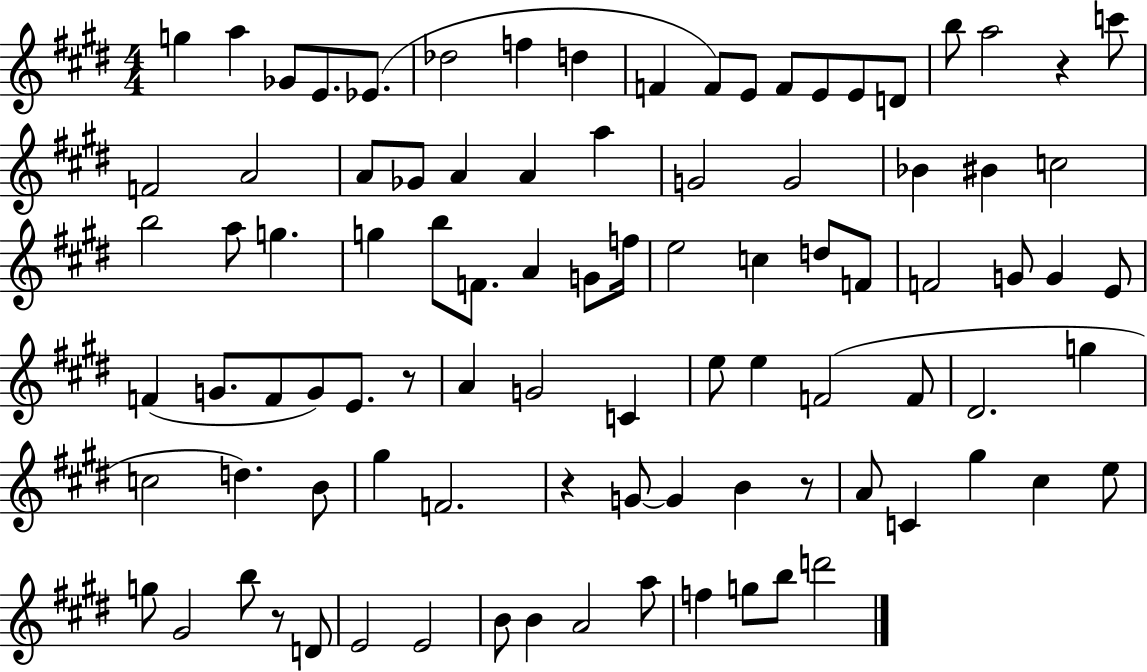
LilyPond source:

{
  \clef treble
  \numericTimeSignature
  \time 4/4
  \key e \major
  g''4 a''4 ges'8 e'8. ees'8.( | des''2 f''4 d''4 | f'4 f'8) e'8 f'8 e'8 e'8 d'8 | b''8 a''2 r4 c'''8 | \break f'2 a'2 | a'8 ges'8 a'4 a'4 a''4 | g'2 g'2 | bes'4 bis'4 c''2 | \break b''2 a''8 g''4. | g''4 b''8 f'8. a'4 g'8 f''16 | e''2 c''4 d''8 f'8 | f'2 g'8 g'4 e'8 | \break f'4( g'8. f'8 g'8) e'8. r8 | a'4 g'2 c'4 | e''8 e''4 f'2( f'8 | dis'2. g''4 | \break c''2 d''4.) b'8 | gis''4 f'2. | r4 g'8~ g'4 b'4 r8 | a'8 c'4 gis''4 cis''4 e''8 | \break g''8 gis'2 b''8 r8 d'8 | e'2 e'2 | b'8 b'4 a'2 a''8 | f''4 g''8 b''8 d'''2 | \break \bar "|."
}